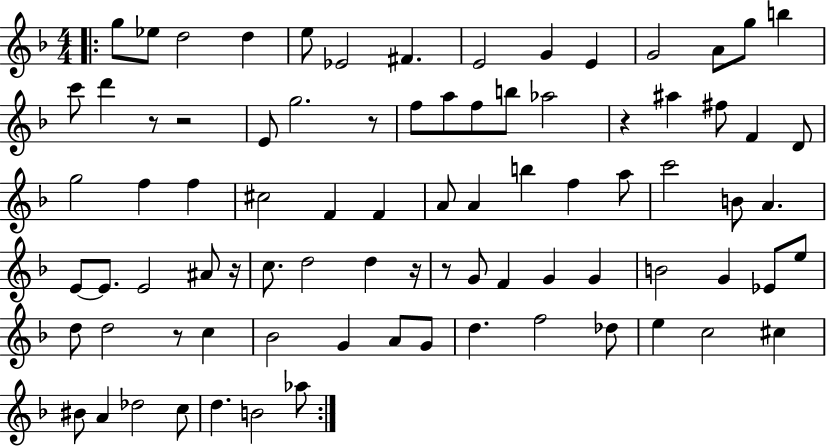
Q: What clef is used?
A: treble